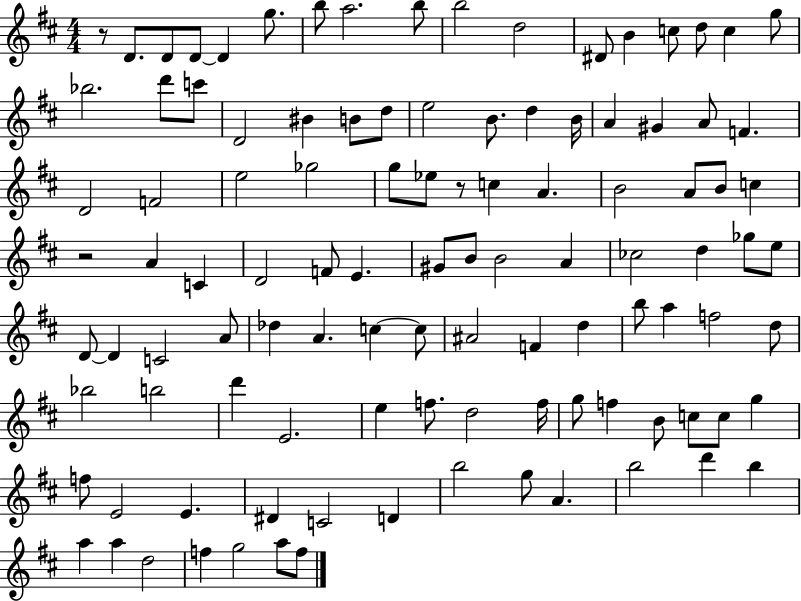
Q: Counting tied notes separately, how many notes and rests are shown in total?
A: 107